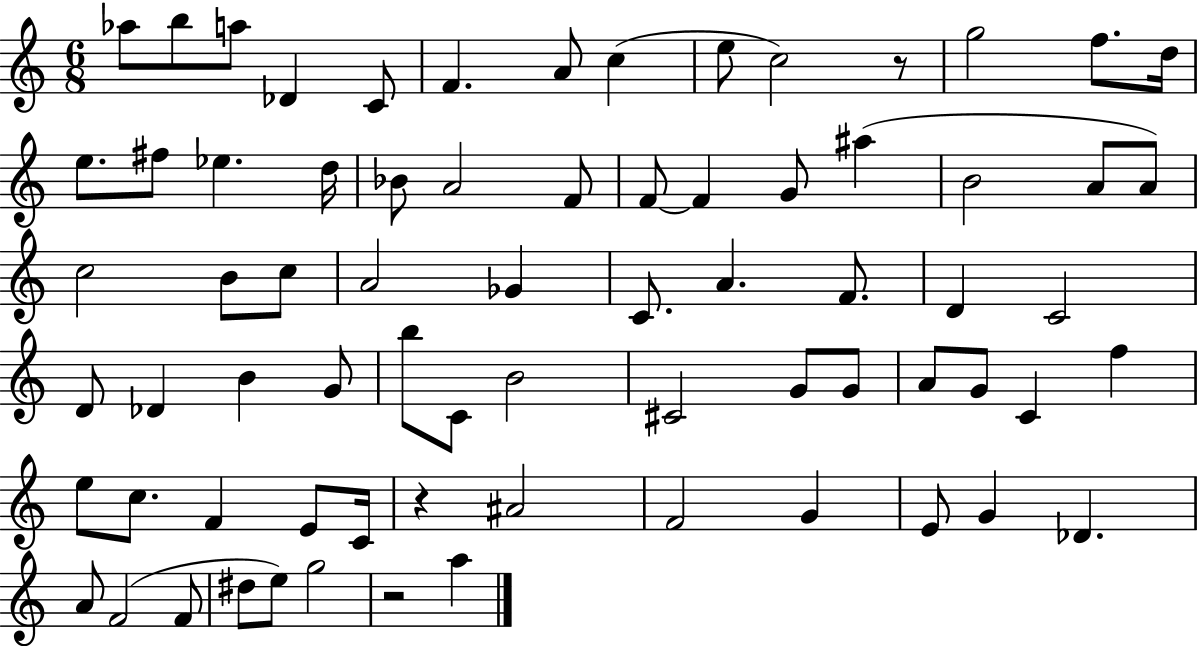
X:1
T:
M:6/8
L:1/8
K:C
_a b =a _D2 C | F3 A (c2 | e c4) z | g4 f3/2 d/2 |
e3/2 ^f _e3 d/2 | _B A4 F | F- F2 G (^a2 | B4 A A) |
c4 B c | A4 _G2 | C3/2 A3 F3/2 | D2 C4 |
D _D2 B2 G | b C B4 | ^C4 G G | A G C2 f2 |
e c3/2 F2 E C/2 | z2 ^A4 | F4 G2 | E G2 _D3 |
A (F4 F | ^d e) g4 | z4 a2 |]